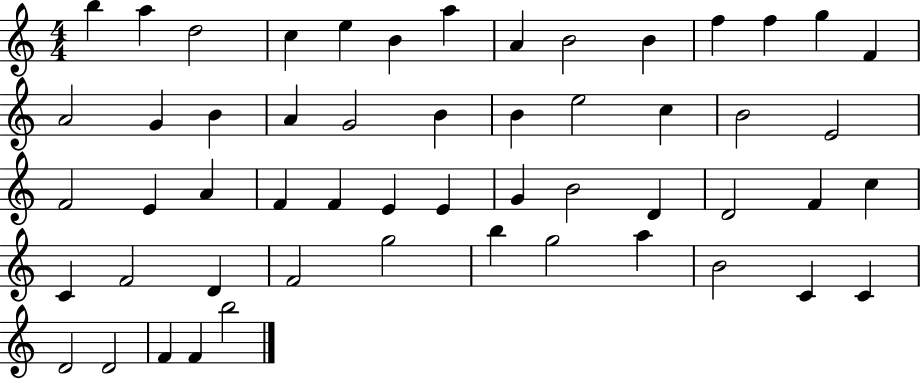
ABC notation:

X:1
T:
M:4/4
L:1/8
K:C
b2 a2 d4 | c2 e2 B2 a2 | A2 B4 B2 | f2 f2 g2 F2 |
A4 G2 B2 | A2 G4 B2 | B2 e4 c2 | B4 E4 |
F4 E2 A2 | F2 F2 E2 E2 | G2 B4 D2 | D4 F2 c2 |
C2 F4 D2 | F4 g4 | b2 g4 a2 | B4 C2 C2 |
D4 D4 | F2 F2 b4 |]